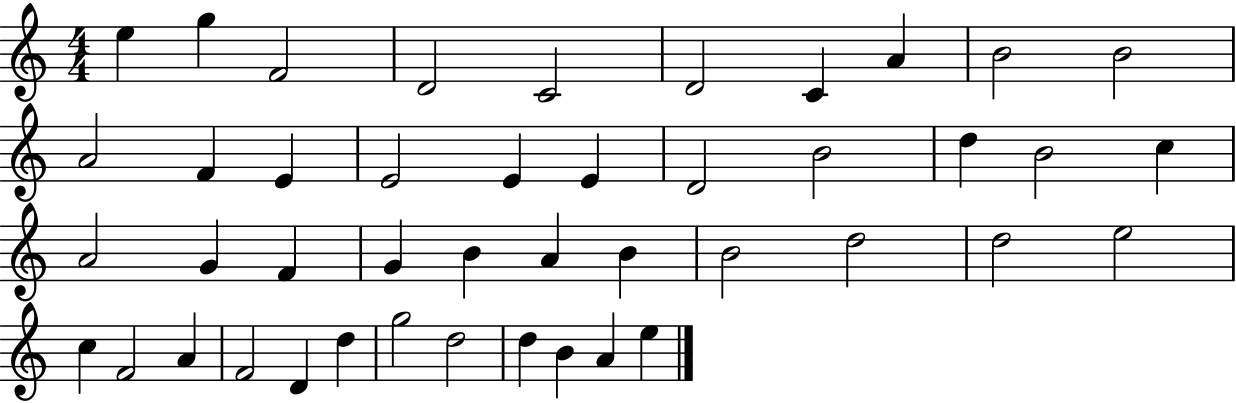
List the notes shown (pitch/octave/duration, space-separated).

E5/q G5/q F4/h D4/h C4/h D4/h C4/q A4/q B4/h B4/h A4/h F4/q E4/q E4/h E4/q E4/q D4/h B4/h D5/q B4/h C5/q A4/h G4/q F4/q G4/q B4/q A4/q B4/q B4/h D5/h D5/h E5/h C5/q F4/h A4/q F4/h D4/q D5/q G5/h D5/h D5/q B4/q A4/q E5/q